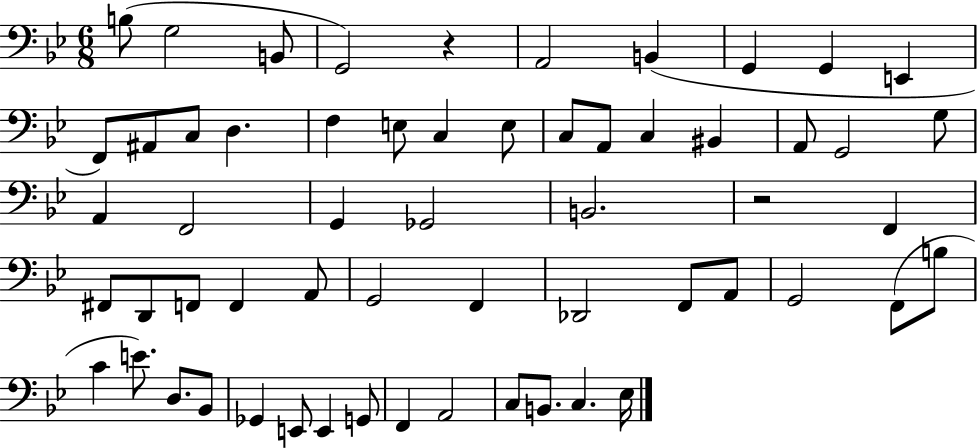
B3/e G3/h B2/e G2/h R/q A2/h B2/q G2/q G2/q E2/q F2/e A#2/e C3/e D3/q. F3/q E3/e C3/q E3/e C3/e A2/e C3/q B#2/q A2/e G2/h G3/e A2/q F2/h G2/q Gb2/h B2/h. R/h F2/q F#2/e D2/e F2/e F2/q A2/e G2/h F2/q Db2/h F2/e A2/e G2/h F2/e B3/e C4/q E4/e. D3/e. Bb2/e Gb2/q E2/e E2/q G2/e F2/q A2/h C3/e B2/e. C3/q. Eb3/s